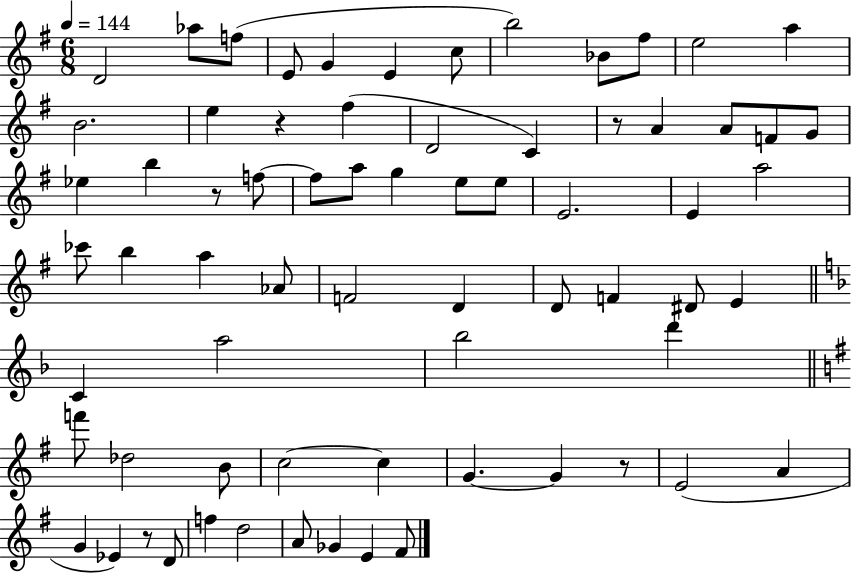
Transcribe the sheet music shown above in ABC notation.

X:1
T:
M:6/8
L:1/8
Q:1/4=144
K:G
D4 _a (=f | E G2 E2 c | b4) _B f | e4 a2 |
B6 | e2 z2 (f2 | D4 C2) | z A2 A =F G |
_e2 b2 z =f- | =f a g2 e e | E6 | E2 a4 |
_c' b2 a2 _A | =F4 D2 | D =F2 ^D E2 ||
K:F
C2 a4 | b4 d'2 ||
K:Em
=f' _d4 B | c4- c2 | G3- G2 z | (E4 A2 |
G2 _E2) z D | =f2 d4 | A _G2 E2 F |]